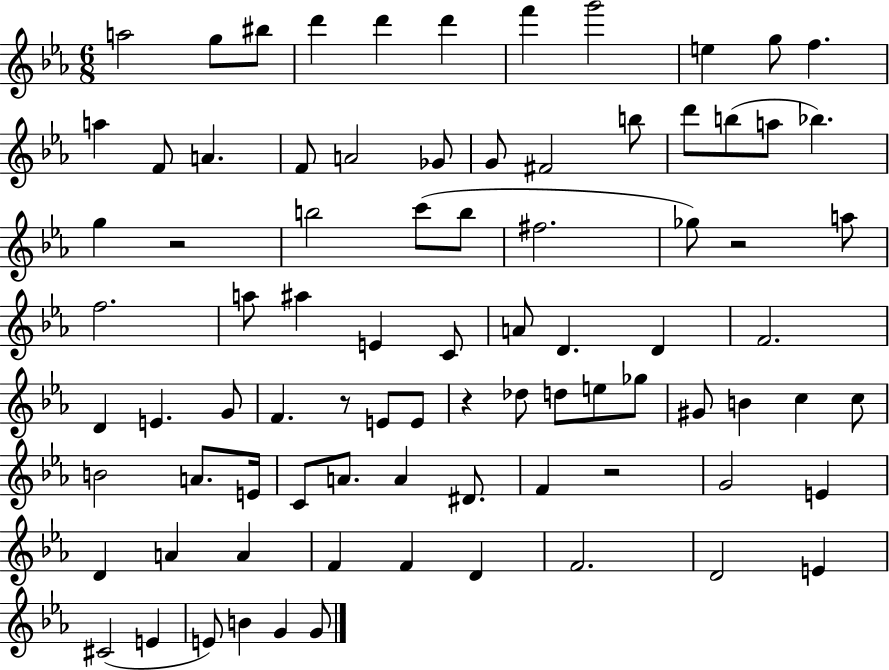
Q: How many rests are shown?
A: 5